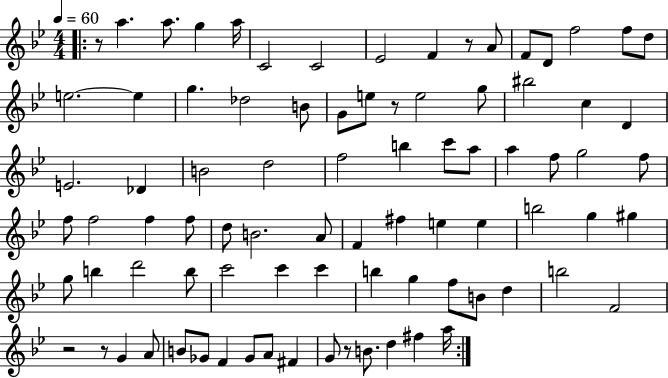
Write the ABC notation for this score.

X:1
T:
M:4/4
L:1/8
Q:1/4=60
K:Bb
|: z a3 a3/2 g2 a/2 | C4 C4 | E4 F2 z A | F D f4 f d |
=e6- =e2 | g3 _d4 =B | G =e z =e4 g | ^b4 c2 D2 |
=E6 _D2 | =B4 d4 | f4 =b2 c' a | a2 f g4 f |
f f4 f2 f | d =B6 A | F2 ^f2 =e2 =e2 | =b4 g2 ^g2 |
g =b2 d'4 =b | c'4 c'2 c'2 | =b2 g2 f =B d2 | =b4 F4 |
z4 z G2 A | =B _G F2 _G A ^F2 | G z =B3/2 d2 ^f2 a/2 :|